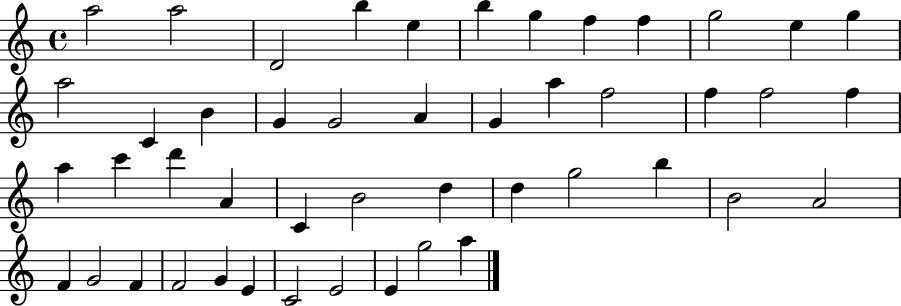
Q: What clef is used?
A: treble